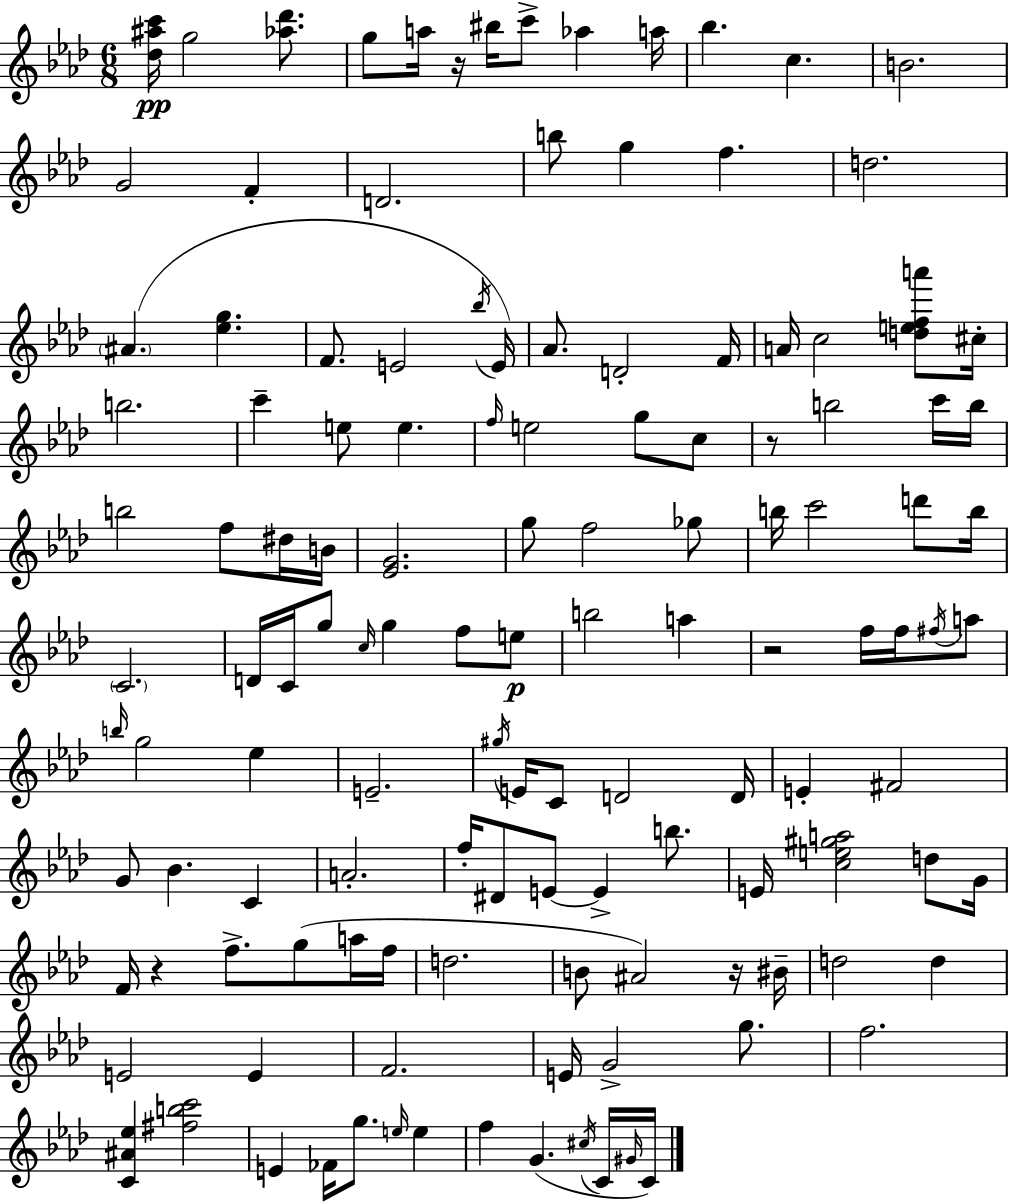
[Db5,A#5,C6]/s G5/h [Ab5,Db6]/e. G5/e A5/s R/s B#5/s C6/e Ab5/q A5/s Bb5/q. C5/q. B4/h. G4/h F4/q D4/h. B5/e G5/q F5/q. D5/h. A#4/q. [Eb5,G5]/q. F4/e. E4/h {Bb5/s} E4/s Ab4/e. D4/h F4/s A4/s C5/h [D5,E5,F5,A6]/e C#5/s B5/h. C6/q E5/e E5/q. {F5/s} E5/h G5/e C5/e R/e B5/h C6/s B5/s B5/h F5/e D#5/s B4/s [Eb4,G4]/h. G5/e F5/h Gb5/e B5/s C6/h D6/e B5/s C4/h. D4/s C4/s G5/e {C5/s} G5/q F5/e E5/e B5/h A5/q R/h F5/s F5/s {F#5/s} A5/e {B5/s} G5/h Eb5/q E4/h. {G#5/s} E4/s C4/e D4/h D4/s E4/q F#4/h G4/e Bb4/q. C4/q A4/h. F5/s D#4/e E4/e E4/q B5/e. E4/s [C5,E5,G#5,A5]/h D5/e G4/s F4/s R/q F5/e. G5/e A5/s F5/s D5/h. B4/e A#4/h R/s B#4/s D5/h D5/q E4/h E4/q F4/h. E4/s G4/h G5/e. F5/h. [C4,A#4,Eb5]/q [F#5,B5,C6]/h E4/q Fb4/s G5/e. {E5/s} E5/q F5/q G4/q. {C#5/s} C4/s {G#4/s} C4/s